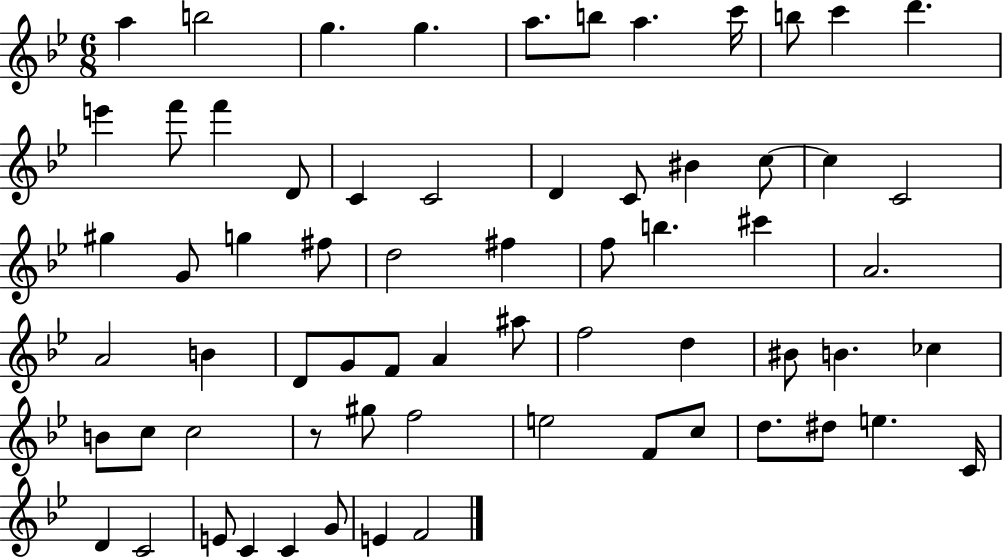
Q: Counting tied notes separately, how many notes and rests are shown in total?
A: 66